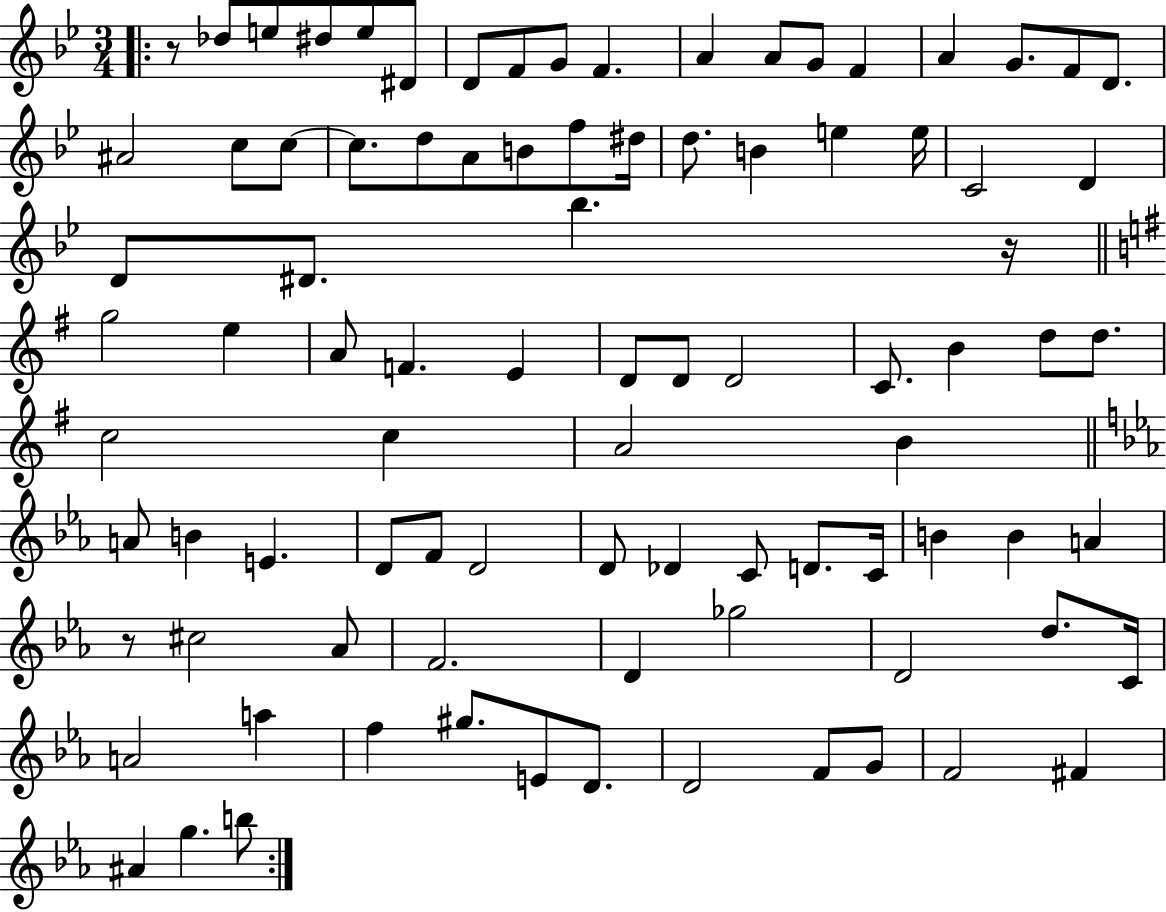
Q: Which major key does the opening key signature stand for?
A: Bb major